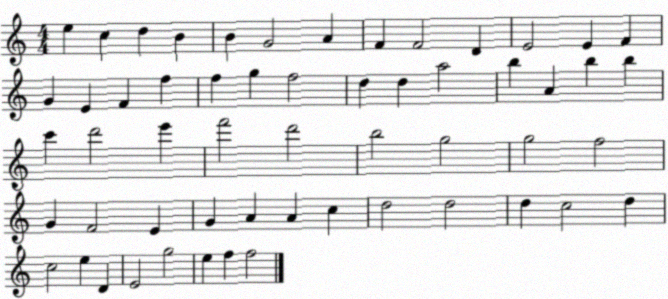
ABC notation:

X:1
T:
M:4/4
L:1/8
K:C
e2 c2 d2 B2 | B2 G4 A2 | F2 F4 D2 | E4 E2 F2 |
G2 E2 F2 f2 | f2 g2 f4 | d2 d2 a4 | b2 A2 b2 b2 |
c'2 d'4 e'2 | f'4 d'4 | b4 g4 | g4 f4 |
G2 F4 E2 | G2 A2 A2 c2 | d4 d4 | d2 c4 d2 |
c4 e2 D2 | E4 g4 | e2 f2 f4 |]